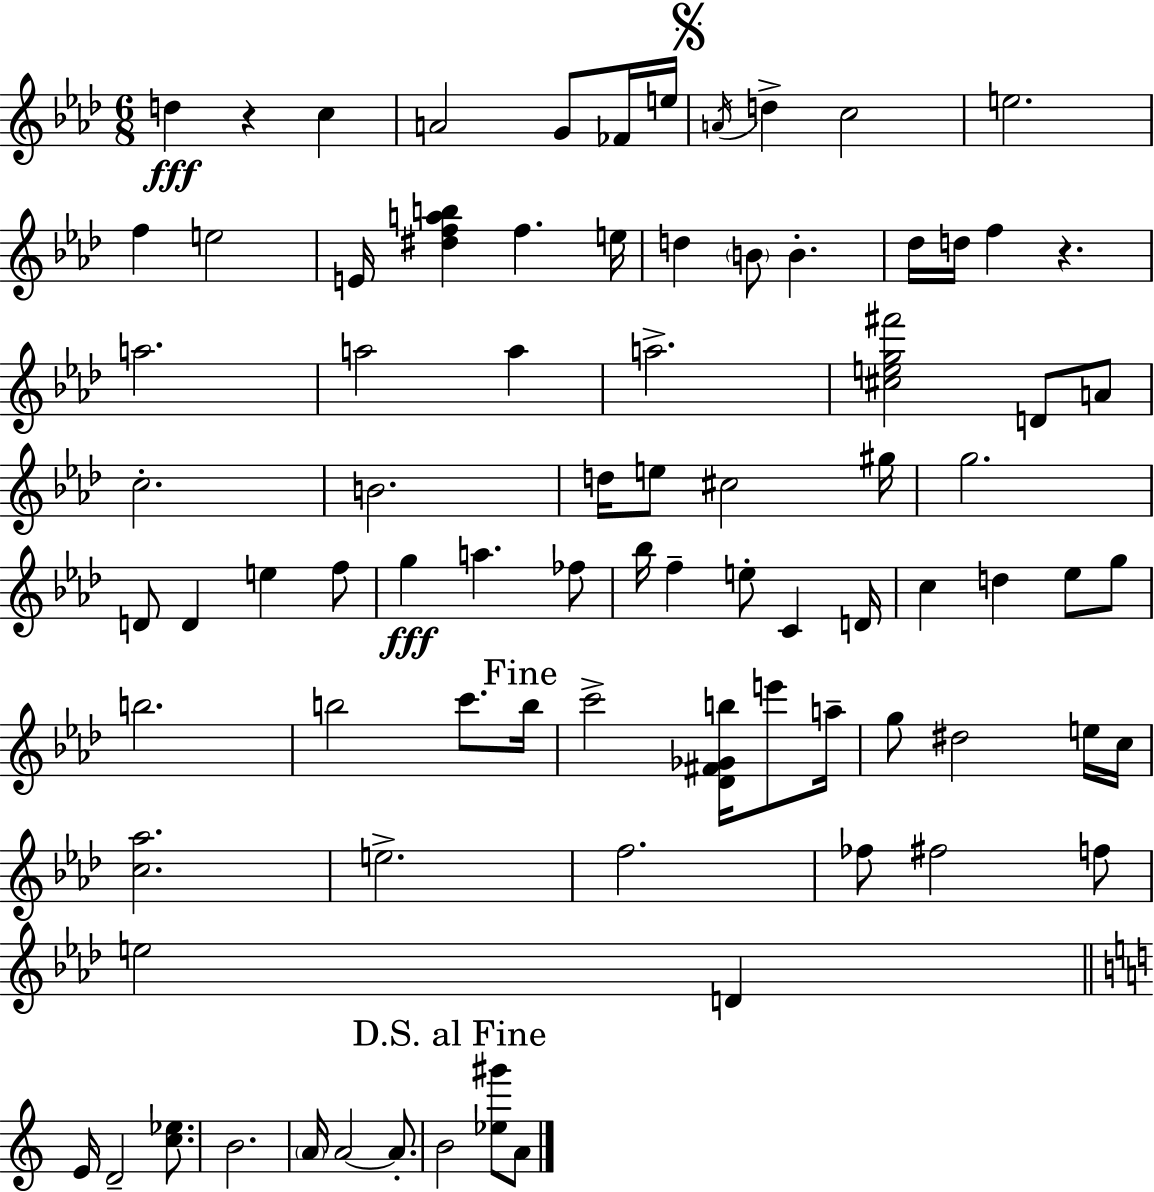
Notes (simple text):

D5/q R/q C5/q A4/h G4/e Fb4/s E5/s {A4/s} D5/q C5/h E5/h. F5/q E5/h E4/s [D#5,F5,A5,B5]/q F5/q. E5/s D5/q B4/e B4/q. Db5/s D5/s F5/q R/q. A5/h. A5/h A5/q A5/h. [C#5,E5,G5,F#6]/h D4/e A4/e C5/h. B4/h. D5/s E5/e C#5/h G#5/s G5/h. D4/e D4/q E5/q F5/e G5/q A5/q. Fb5/e Bb5/s F5/q E5/e C4/q D4/s C5/q D5/q Eb5/e G5/e B5/h. B5/h C6/e. B5/s C6/h [Db4,F#4,Gb4,B5]/s E6/e A5/s G5/e D#5/h E5/s C5/s [C5,Ab5]/h. E5/h. F5/h. Fb5/e F#5/h F5/e E5/h D4/q E4/s D4/h [C5,Eb5]/e. B4/h. A4/s A4/h A4/e. B4/h [Eb5,G#6]/e A4/e